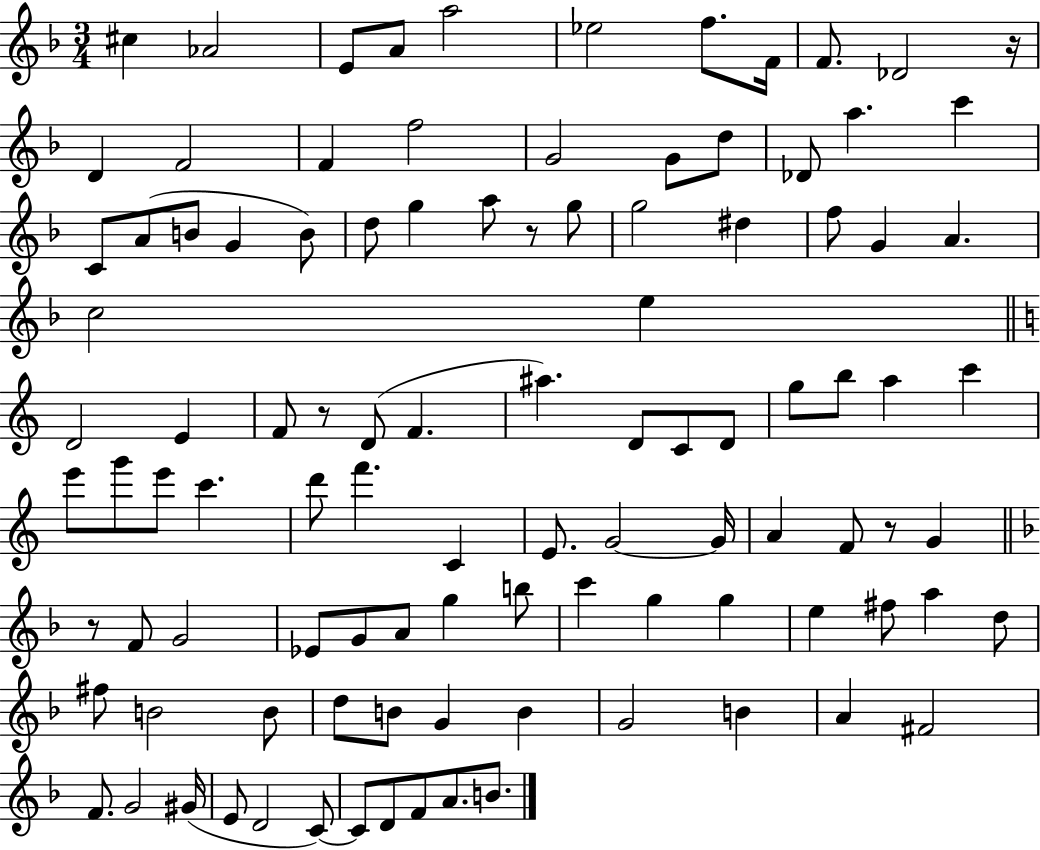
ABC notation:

X:1
T:
M:3/4
L:1/8
K:F
^c2 _A4 | E A a4 | _e4 f3/2 F/2 | F3/2 _D4 z/2 |
D2 F4 | F2 f4 | G4 G d | _D a3 c'2 |
C (A =B G2 =B) | d g2 a z g | g4 ^d2 | f G2 A3 |
c4 e2 ||
K:C
D4 E2 | F z (D F3 | ^a3) D C D | g b a2 c'2 |
e' g' e' c'3 | d' f'3 C2 | E3/2 G4- G/2 | A2 F z G2 ||
K:Dm
z F G4 | _E G A g2 =b | c'2 g2 g2 | e2 ^f a2 d |
^f =B4 =B | d =B G2 =B2 | G4 =B2 | A2 ^F4 |
F3/2 G4 (^G/2 | E D4 C-) | C D F A3/2 =B3/2 |]